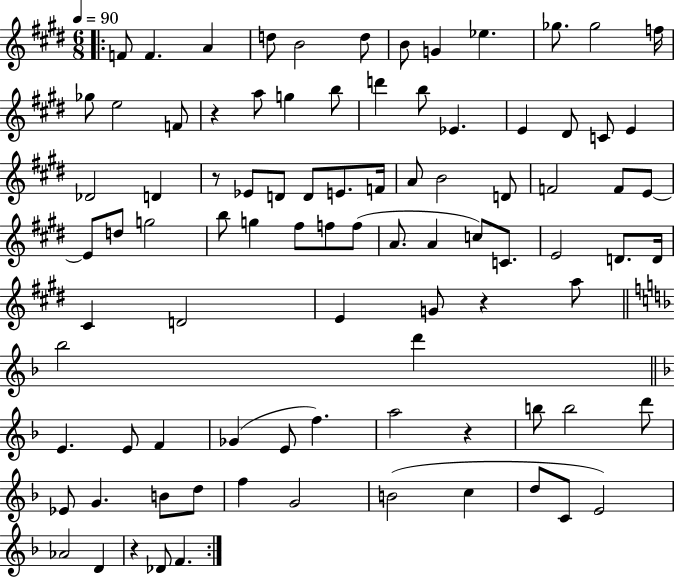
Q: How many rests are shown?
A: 5